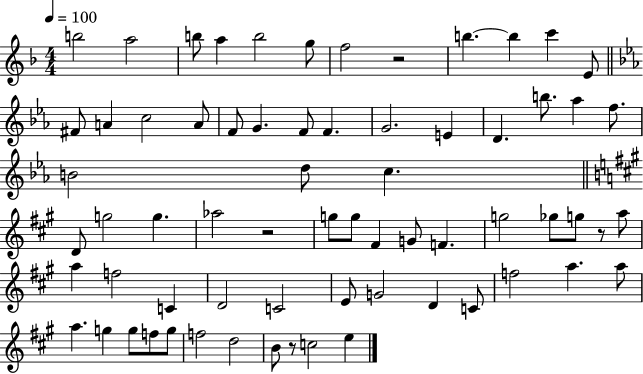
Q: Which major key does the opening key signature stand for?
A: F major